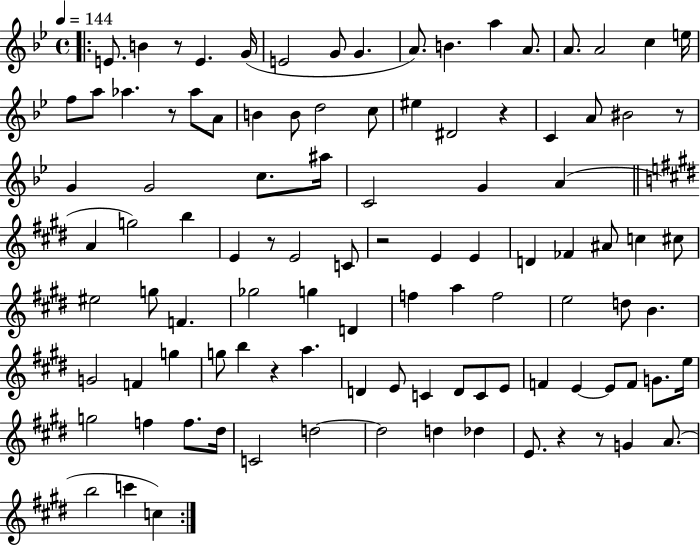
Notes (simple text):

E4/e. B4/q R/e E4/q. G4/s E4/h G4/e G4/q. A4/e. B4/q. A5/q A4/e. A4/e. A4/h C5/q E5/s F5/e A5/e Ab5/q. R/e Ab5/e A4/e B4/q B4/e D5/h C5/e E#5/q D#4/h R/q C4/q A4/e B#4/h R/e G4/q G4/h C5/e. A#5/s C4/h G4/q A4/q A4/q G5/h B5/q E4/q R/e E4/h C4/e R/h E4/q E4/q D4/q Fb4/q A#4/e C5/q C#5/e E#5/h G5/e F4/q. Gb5/h G5/q D4/q F5/q A5/q F5/h E5/h D5/e B4/q. G4/h F4/q G5/q G5/e B5/q R/q A5/q. D4/q E4/e C4/q D4/e C4/e E4/e F4/q E4/q E4/e F4/e G4/e. E5/s G5/h F5/q F5/e. D#5/s C4/h D5/h D5/h D5/q Db5/q E4/e. R/q R/e G4/q A4/e. B5/h C6/q C5/q